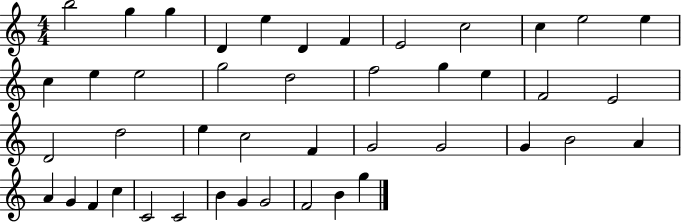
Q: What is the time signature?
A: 4/4